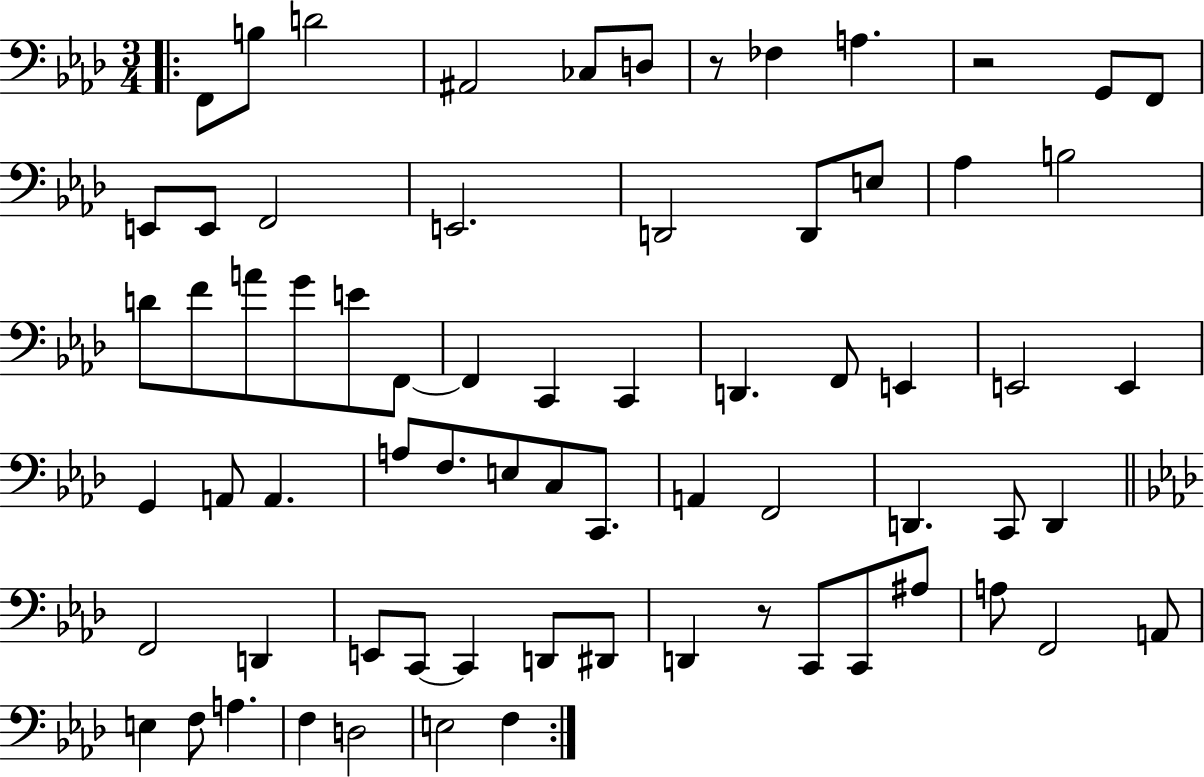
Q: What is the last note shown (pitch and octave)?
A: F3